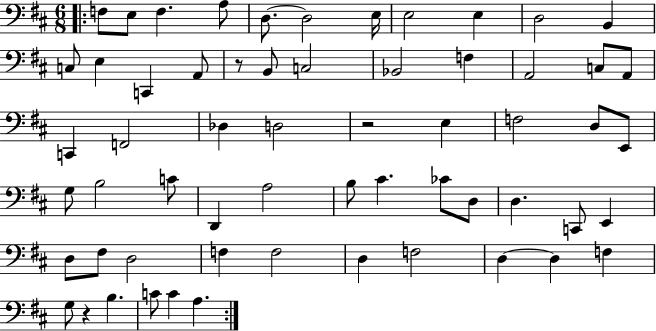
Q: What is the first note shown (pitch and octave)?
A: F3